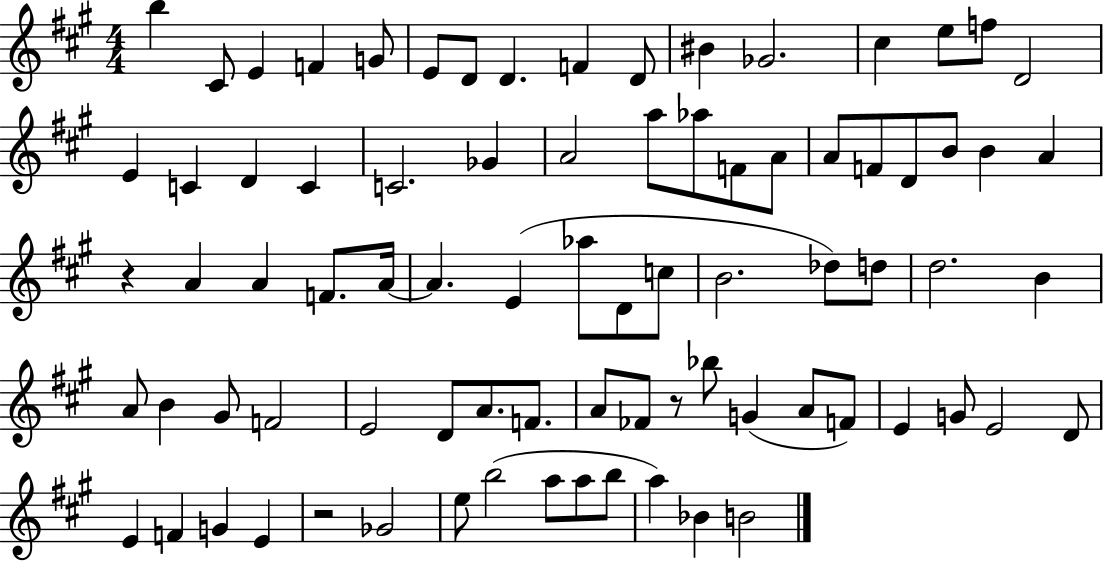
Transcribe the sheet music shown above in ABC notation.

X:1
T:
M:4/4
L:1/8
K:A
b2 C E2 =F2 =G | E D D3 =F2 D | ^B2 _G6 | c2 e =f D4 |
E2 =C2 D2 =C2 | =C6 _G2 | A4 a _a =F =A | A =F D B B2 A2 |
z2 A2 A2 =F3/2 A/2- | A3 (E2 _a D =c | B6 _d) =d | d6 B2 |
A B2 G =F4 | E4 D A3/2 =F3/2 | A _F z _b (=G2 A =F) | E2 =G E4 D |
E2 =F2 =G2 E2 | z4 _G4 | e (b4 a a b | a2) _B2 =B4 |]